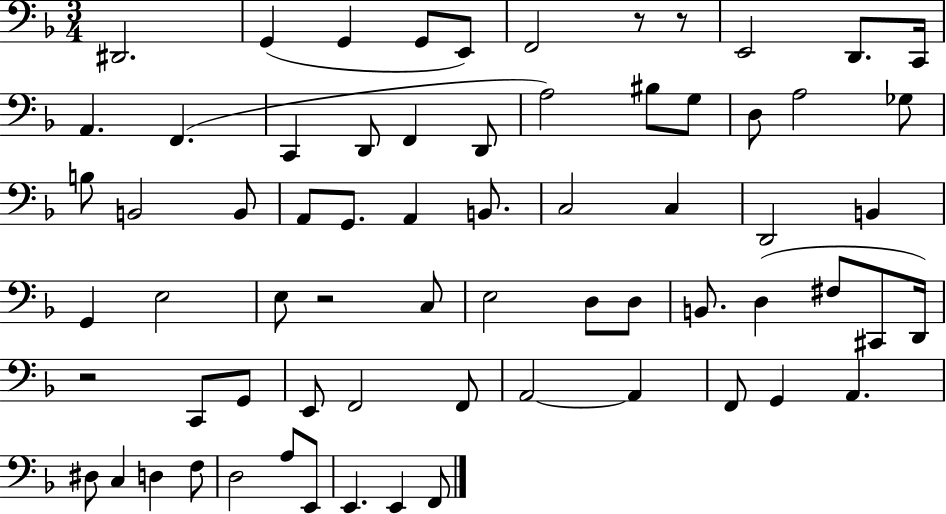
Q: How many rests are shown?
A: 4